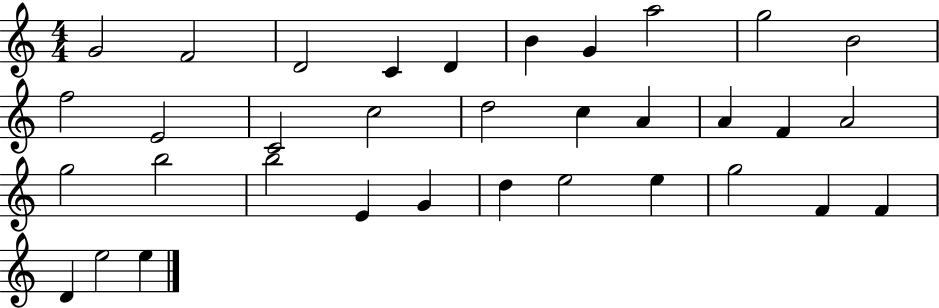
G4/h F4/h D4/h C4/q D4/q B4/q G4/q A5/h G5/h B4/h F5/h E4/h C4/h C5/h D5/h C5/q A4/q A4/q F4/q A4/h G5/h B5/h B5/h E4/q G4/q D5/q E5/h E5/q G5/h F4/q F4/q D4/q E5/h E5/q